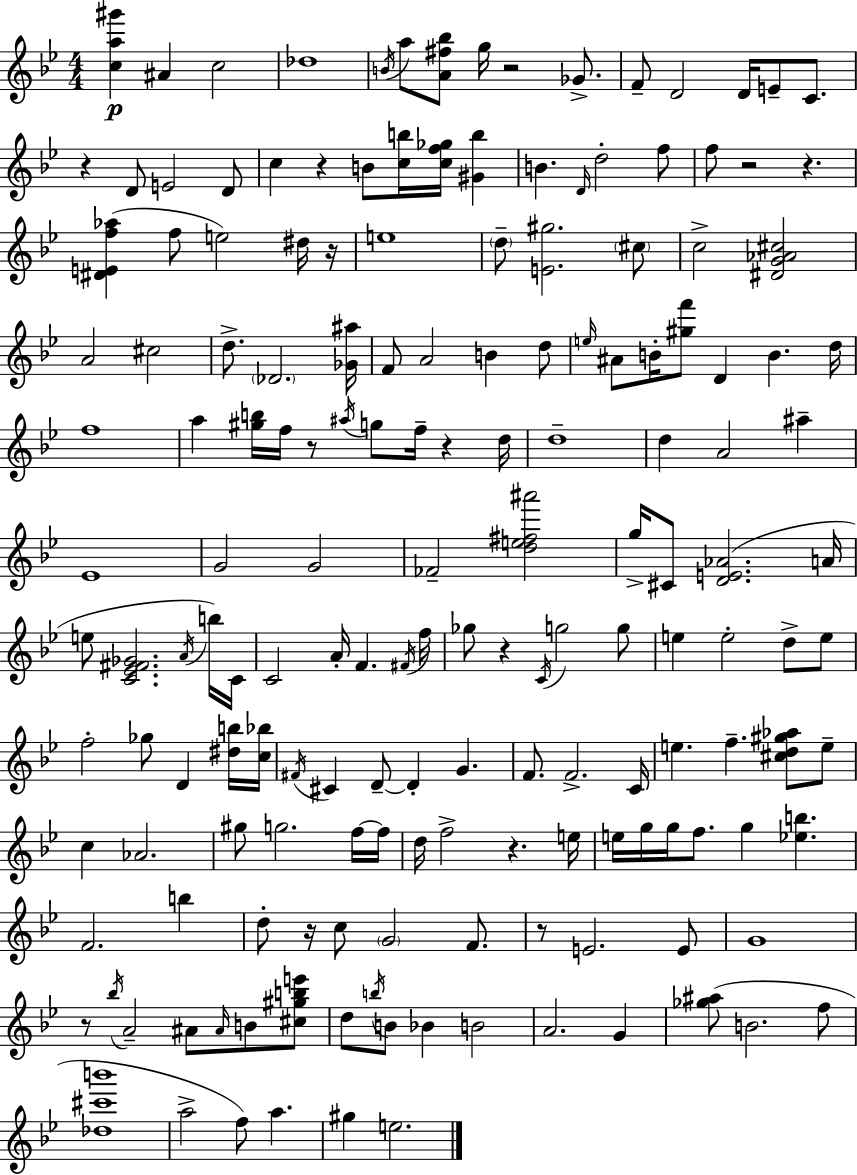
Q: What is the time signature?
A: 4/4